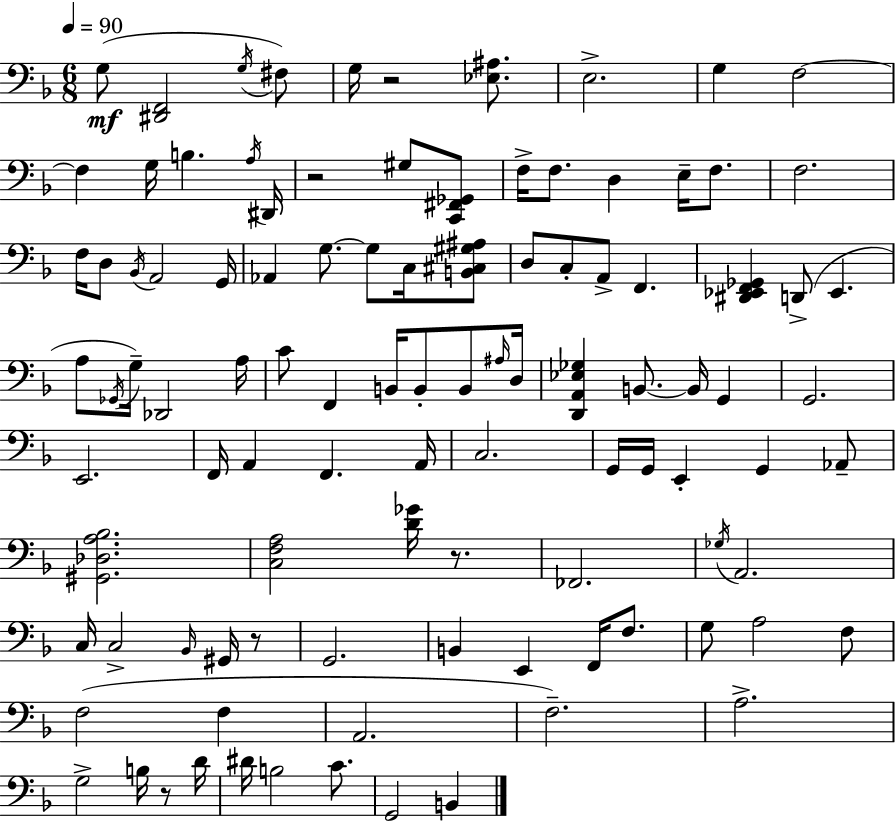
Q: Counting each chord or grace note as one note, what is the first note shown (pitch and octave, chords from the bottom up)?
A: G3